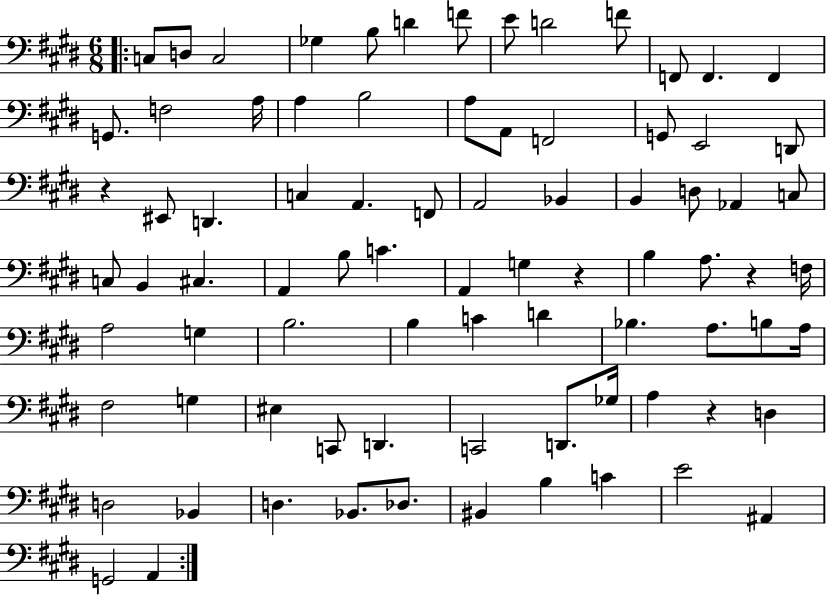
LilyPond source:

{
  \clef bass
  \numericTimeSignature
  \time 6/8
  \key e \major
  \repeat volta 2 { \bar ".|:" c8 d8 c2 | ges4 b8 d'4 f'8 | e'8 d'2 f'8 | f,8 f,4. f,4 | \break g,8. f2 a16 | a4 b2 | a8 a,8 f,2 | g,8 e,2 d,8 | \break r4 eis,8 d,4. | c4 a,4. f,8 | a,2 bes,4 | b,4 d8 aes,4 c8 | \break c8 b,4 cis4. | a,4 b8 c'4. | a,4 g4 r4 | b4 a8. r4 f16 | \break a2 g4 | b2. | b4 c'4 d'4 | bes4. a8. b8 a16 | \break fis2 g4 | eis4 c,8 d,4. | c,2 d,8. ges16 | a4 r4 d4 | \break d2 bes,4 | d4. bes,8. des8. | bis,4 b4 c'4 | e'2 ais,4 | \break g,2 a,4 | }
}